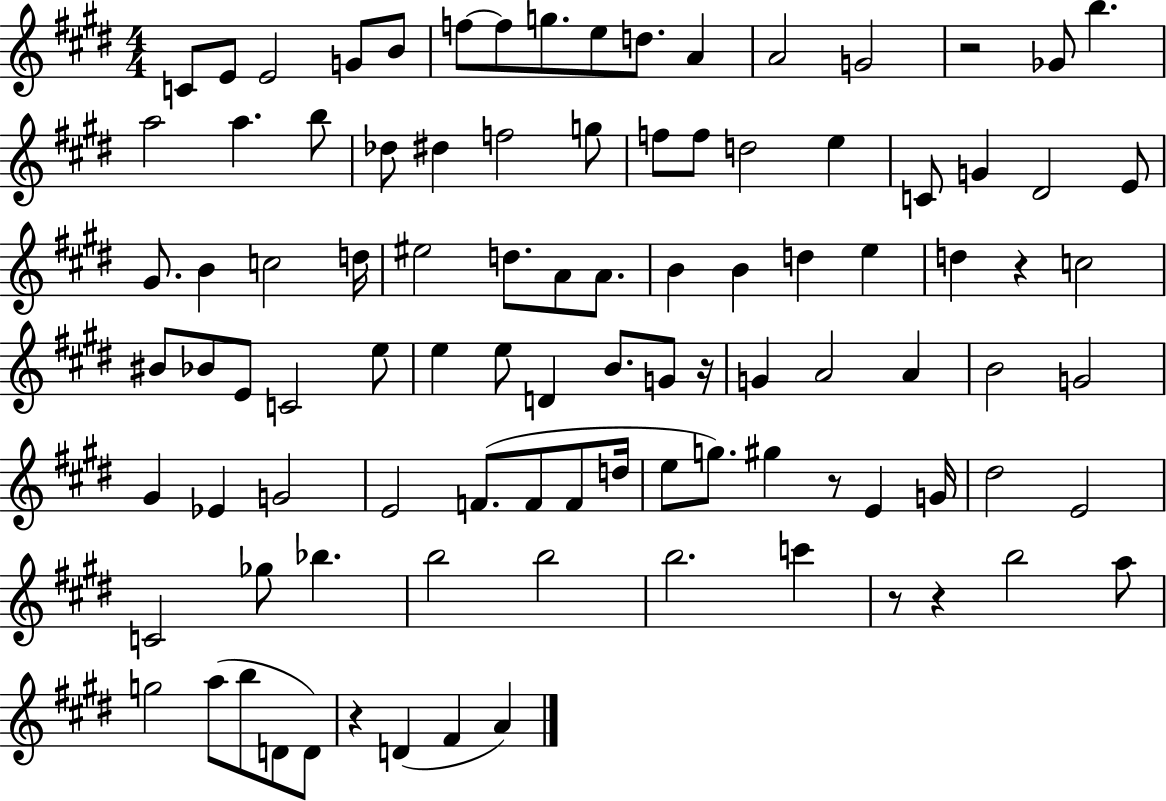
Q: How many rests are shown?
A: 7